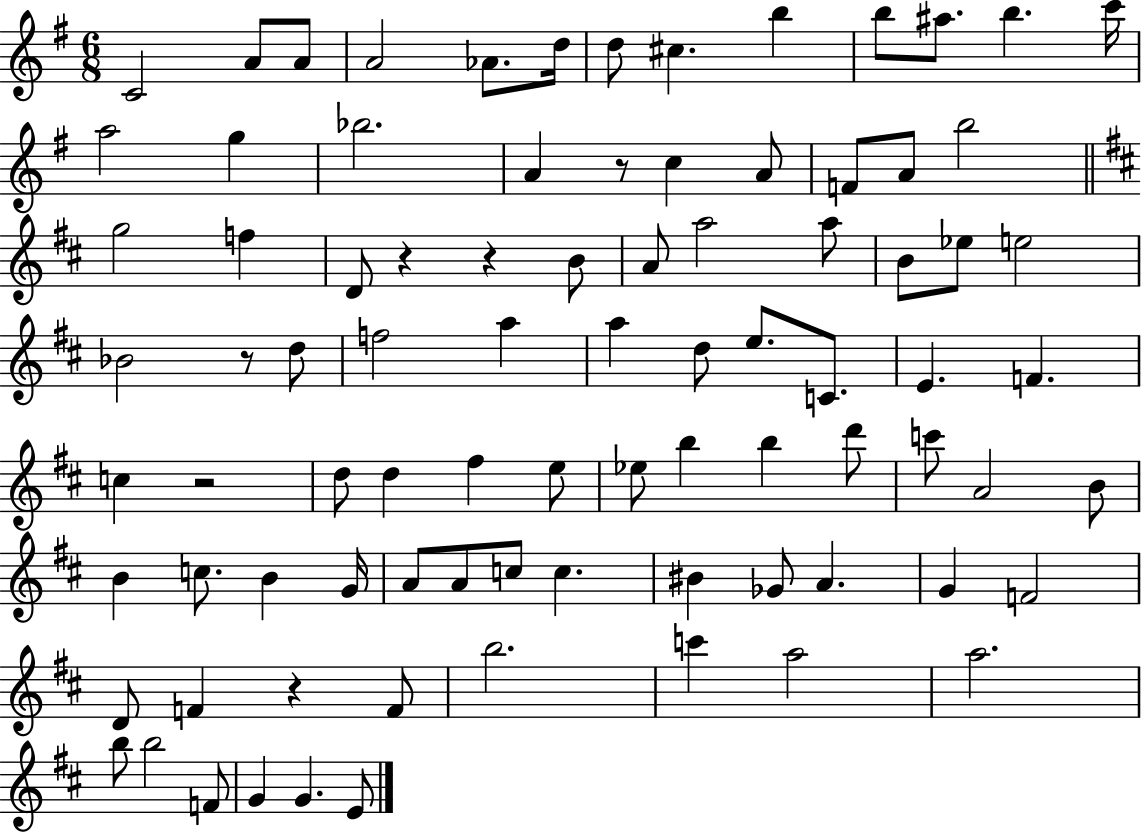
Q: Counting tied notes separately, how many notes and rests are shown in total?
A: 86